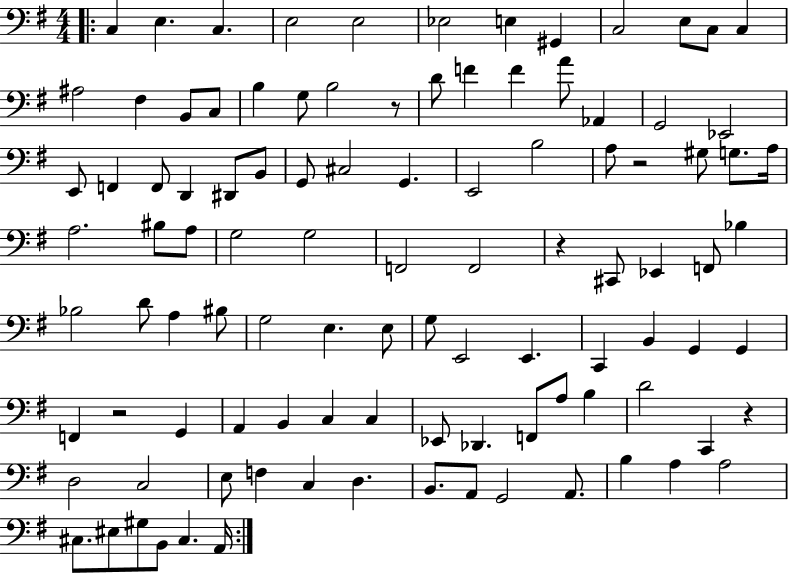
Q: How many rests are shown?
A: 5